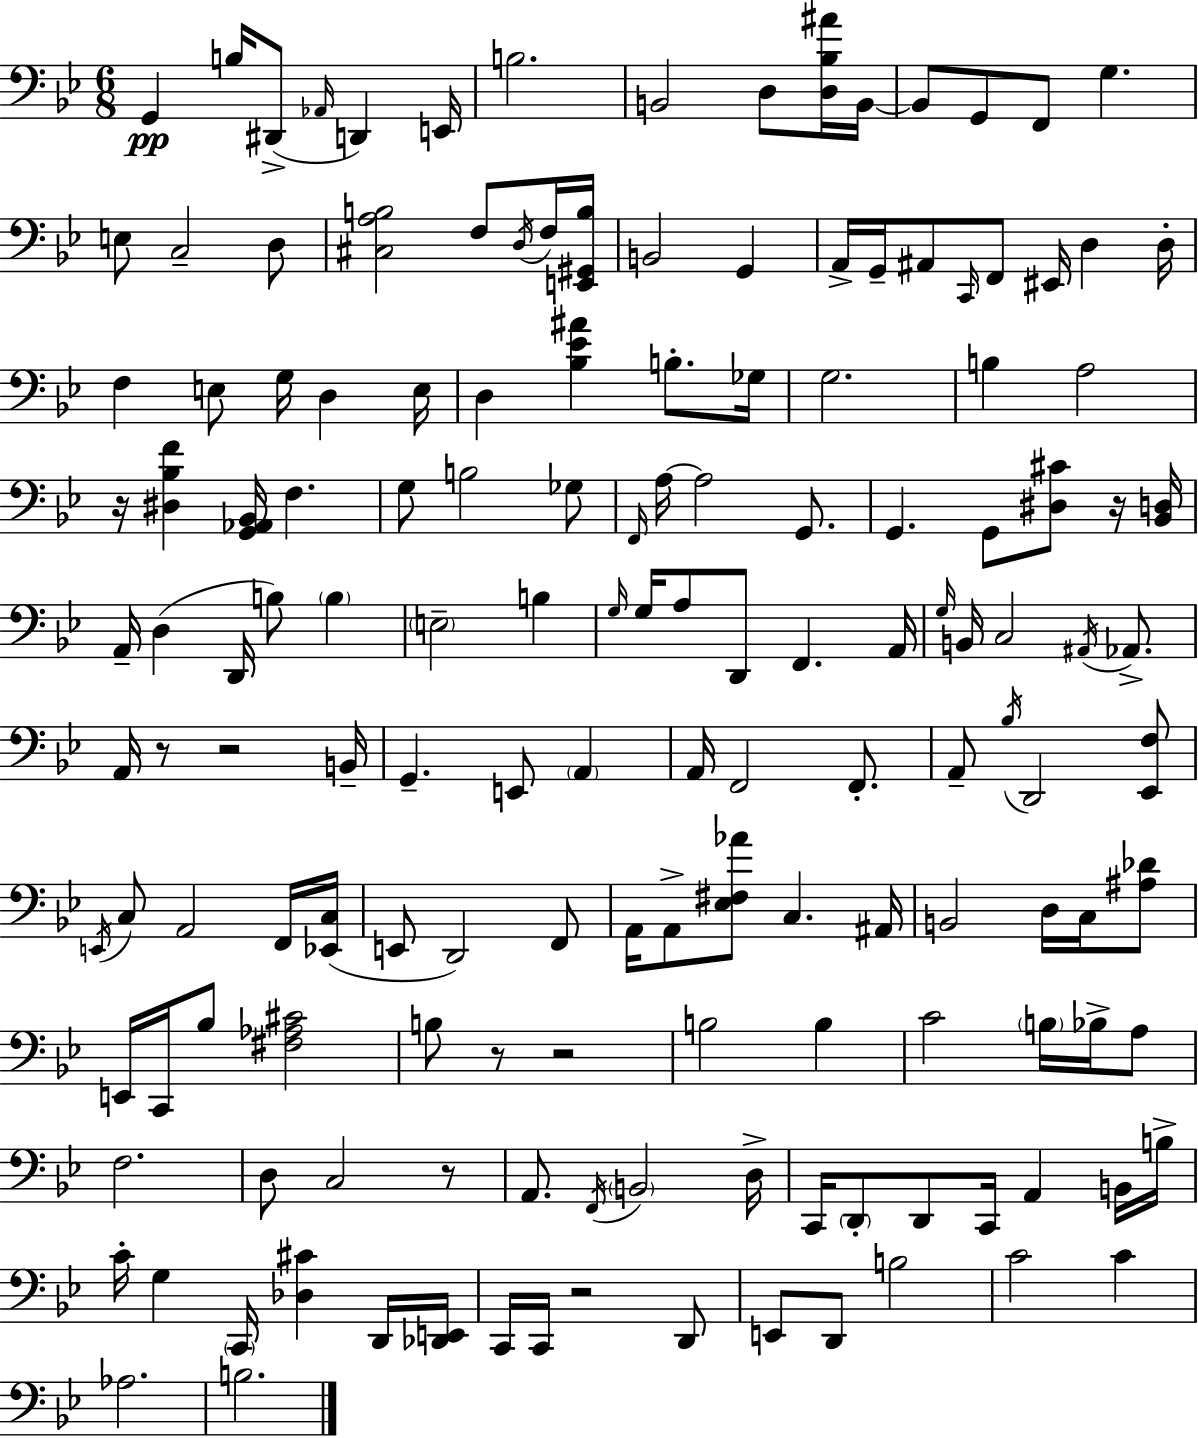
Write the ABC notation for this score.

X:1
T:
M:6/8
L:1/8
K:Gm clef=bass
!pp!G,,2 =B,/2 (!accent!^D,, {_A,,/2} =D,,2) =E,,/2 | =B,6 | =B,,4 D, [D,_B,^A]/2 =B,,/2- | =B,, G,, F,, G,3 |
=E, !tenuto!C,4 D, | [^C,A,=B,]4 F, {/D,/2} F,/2 [=E,,^G,,=B,]/2 | =B,,4 G,,2 | !accent!A,,/2 !tenuto!G,,/2 ^A,, {C,,/2} F,, ^E,,/2 D,2 .D,/2 |
F,2 =E, G,/2 D,2 =E,/2 | D,2 [B,E^A]2 .=B,3/2 _G,/2 | G,6 | =B,2 A,4 |
z/2 [^D,B,F]2 [G,,_A,,B,,]/2 F,3 | G, =B,4 _G, | {F,,/2} A,/2- A,4 G,,3/2 | G,,3 G,, [^D,^C] z/2 [B,,=D,]/2 |
!tenuto!A,,/2 (D,2 D,,/2 =B,) =B,2 | !tenuto!=E,4 =B,2 | {G,/2} G,/2 A, D,, F,,3 A,,/2 | {G,/2} =B,,/2 C,4 {/^A,,/2} !accent!_A,,3/2 |
A,,/2 z z4 !tenuto!=B,,/2 | !tenuto!G,,3 =E,, A,,2 | A,,/2 F,,4 .F,,3/2 | !tenuto!A,, {/B,/2} D,,4 [E,,F,] |
{/=E,,/2} C, A,,4 F,,/2 ([_E,,C,]/2 | =E,, D,,4) F,, | A,,/2 !accent!A,, [E,^F,_A] C,3 ^A,,/2 | =B,,4 D,/2 C,/2 [^A,_D] |
=E,,/2 C,,/2 B, [^F,_A,^C]4 | =B, z z4 | =B,4 =B,2 | C4 =B,/2 !accent!_B,/2 A, |
F,6 | D, C,4 z | A,,3/2 {/F,,/2} =B,,4 !accent!D,/2 | C,,/2 .D,, D,, C,,/2 A,,2 =B,,/2 !accent!=B,/2 |
.C/2 G,2 C,,/2 [_D,^C]2 =D,,/2 [_D,,=E,,]/2 | C,,/2 C,,/2 z4 D,, | =E,, D,, =B,4 | C4 C2 |
_A,6 | =B,6 |]